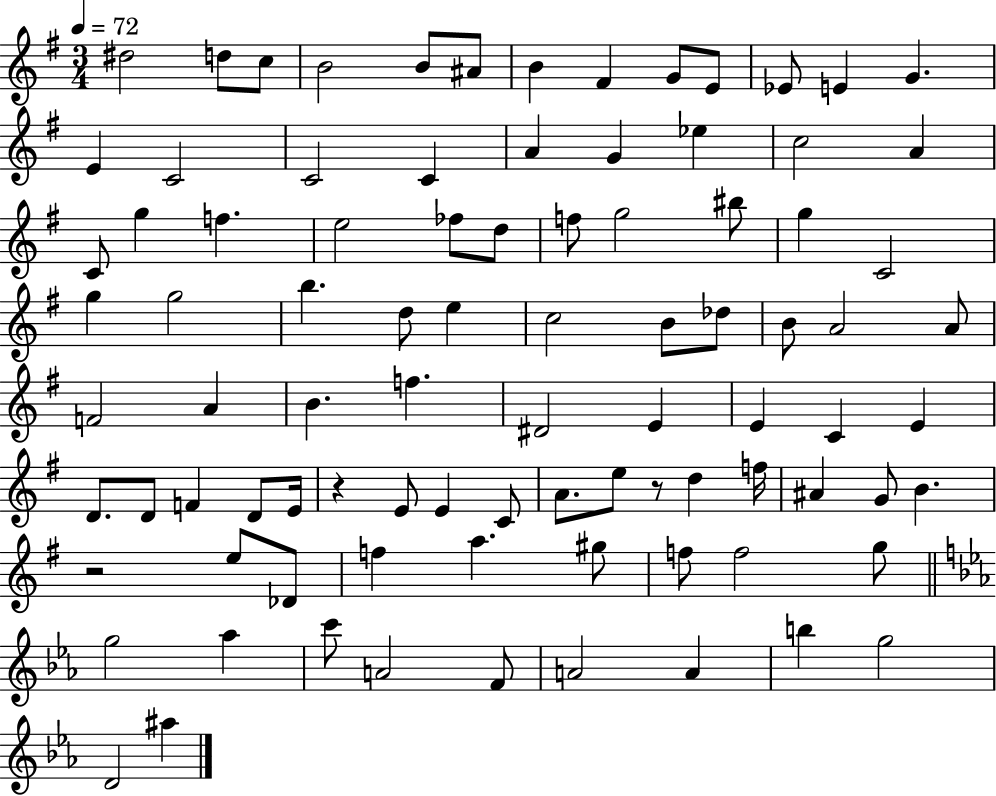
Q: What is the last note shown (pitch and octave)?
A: A#5